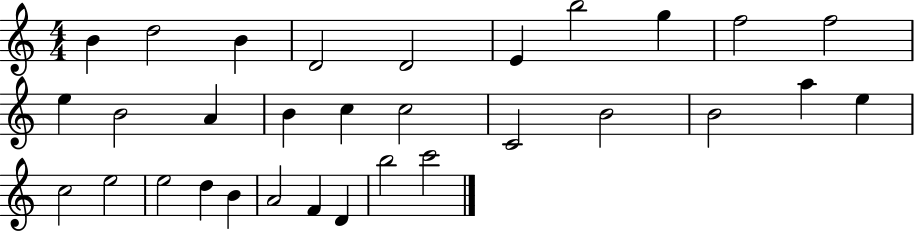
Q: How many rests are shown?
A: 0